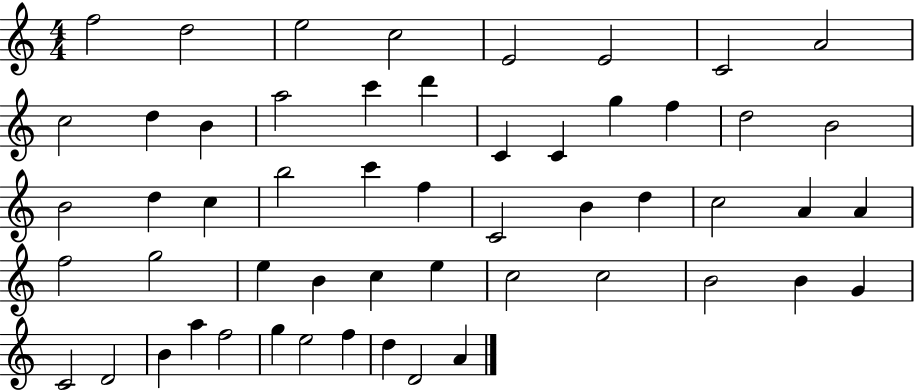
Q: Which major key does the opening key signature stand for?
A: C major